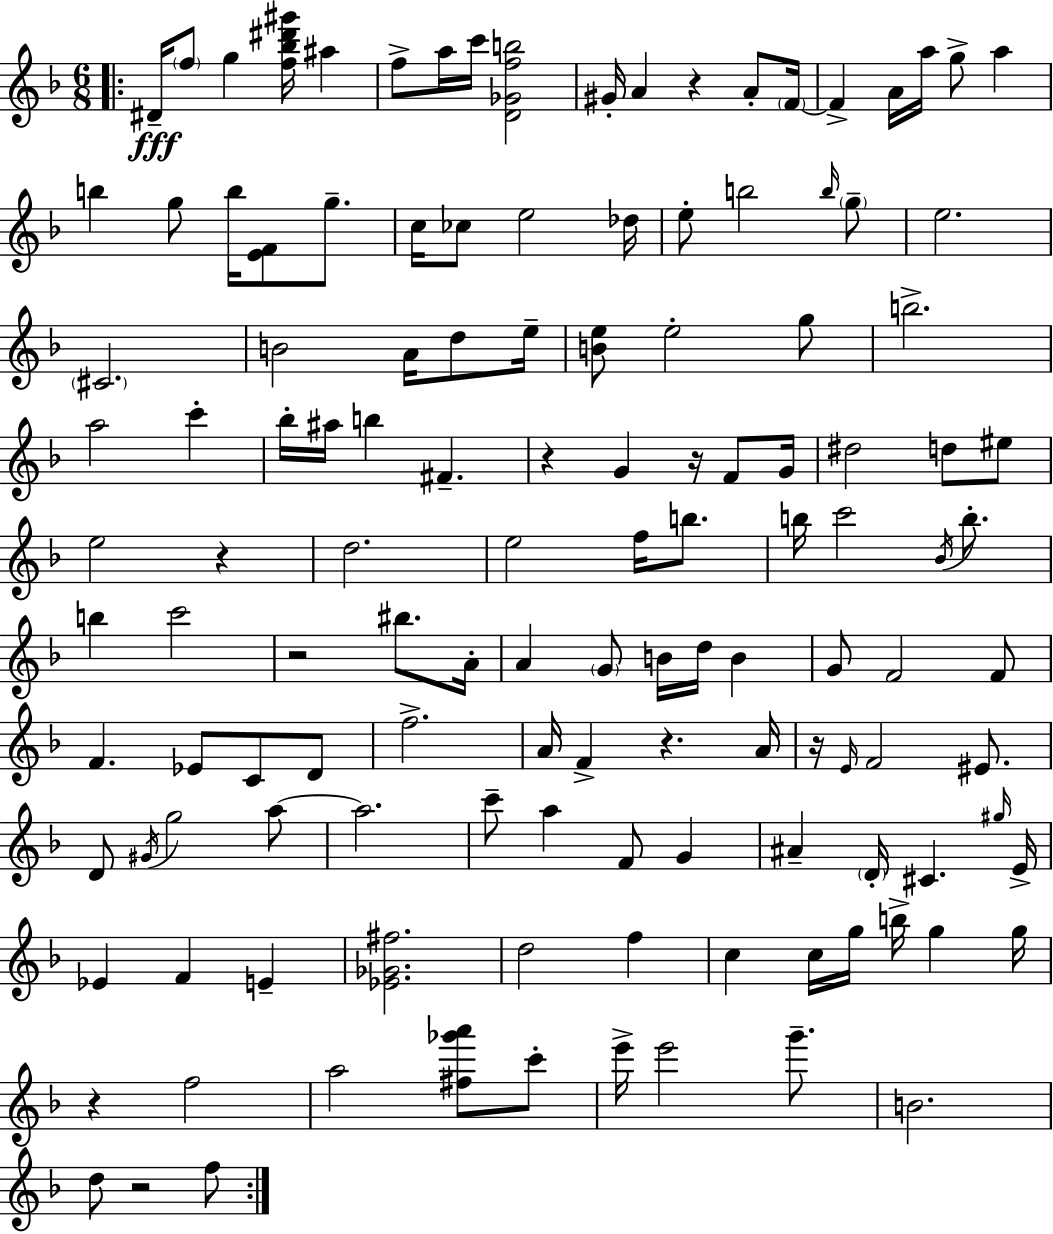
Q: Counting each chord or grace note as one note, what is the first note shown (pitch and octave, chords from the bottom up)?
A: D#4